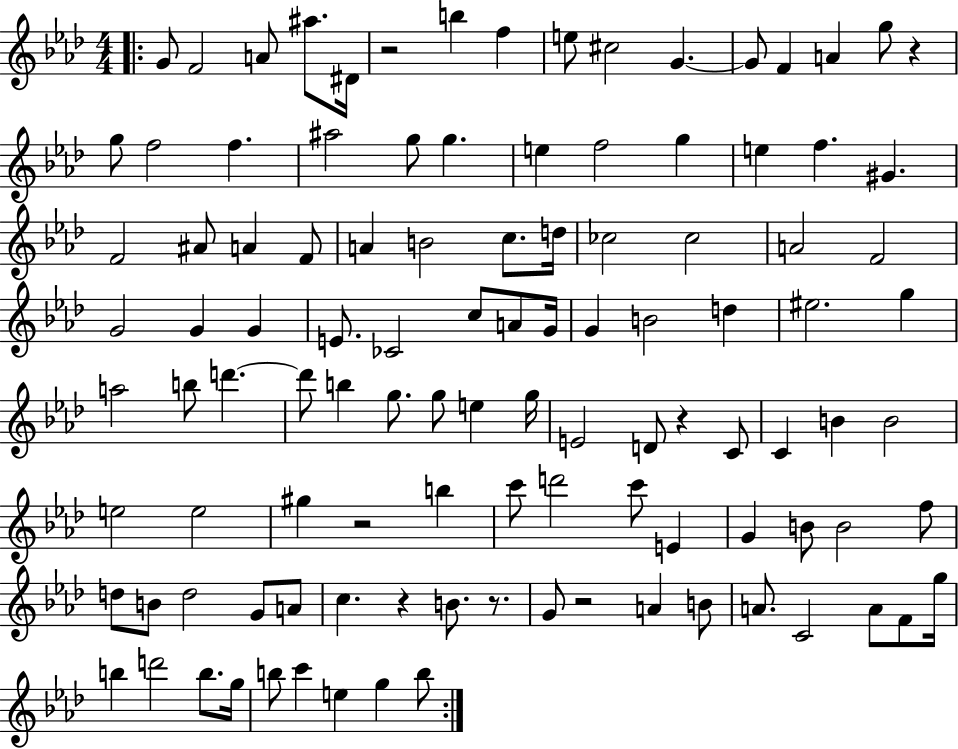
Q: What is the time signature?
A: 4/4